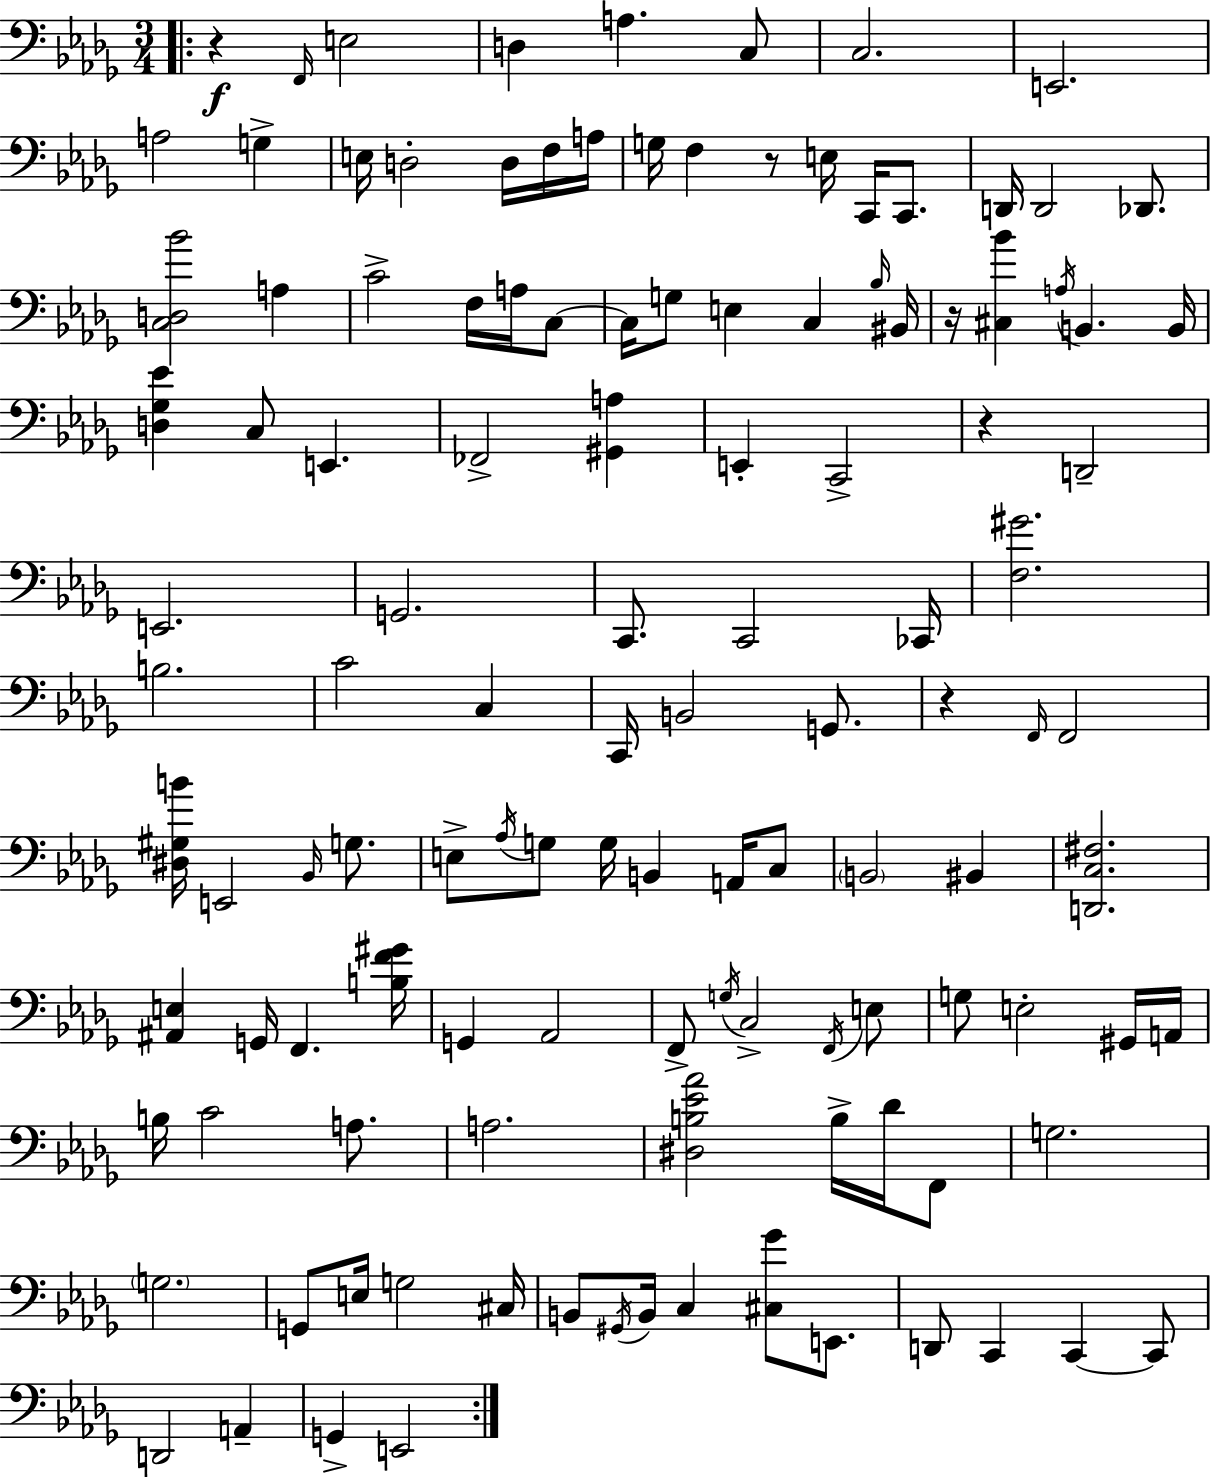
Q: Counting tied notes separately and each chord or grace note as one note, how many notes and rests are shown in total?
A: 122